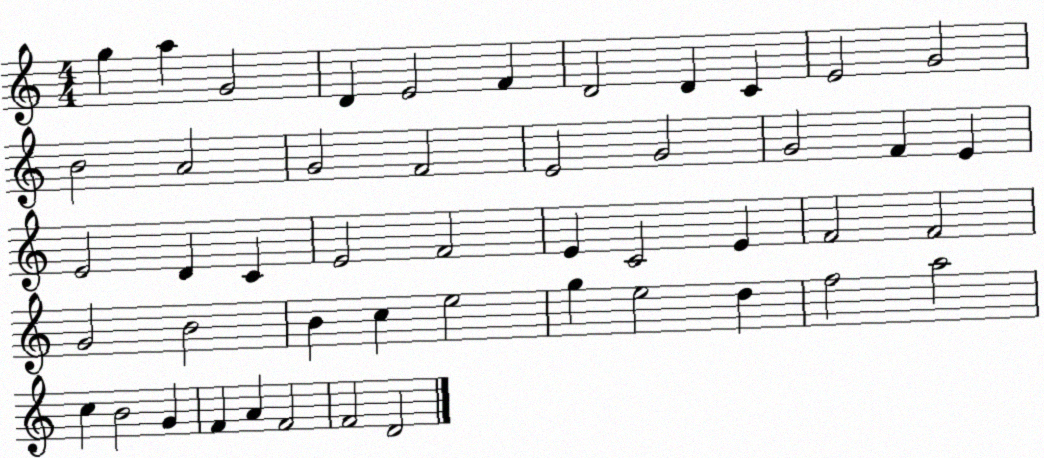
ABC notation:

X:1
T:
M:4/4
L:1/8
K:C
g2 a2 G4 | D2 E4 F2 | D4 D2 C2 | E4 G4 |
B4 A4 | G4 F4 | E4 G4 | G4 F2 E2 |
E4 D2 C2 | E4 F4 | E2 C4 E2 | F4 F4 |
G4 B4 | B2 c2 e4 | g2 e4 d2 | f4 a4 |
c2 B4 G2 | F2 A2 F4 | F4 D4 |]